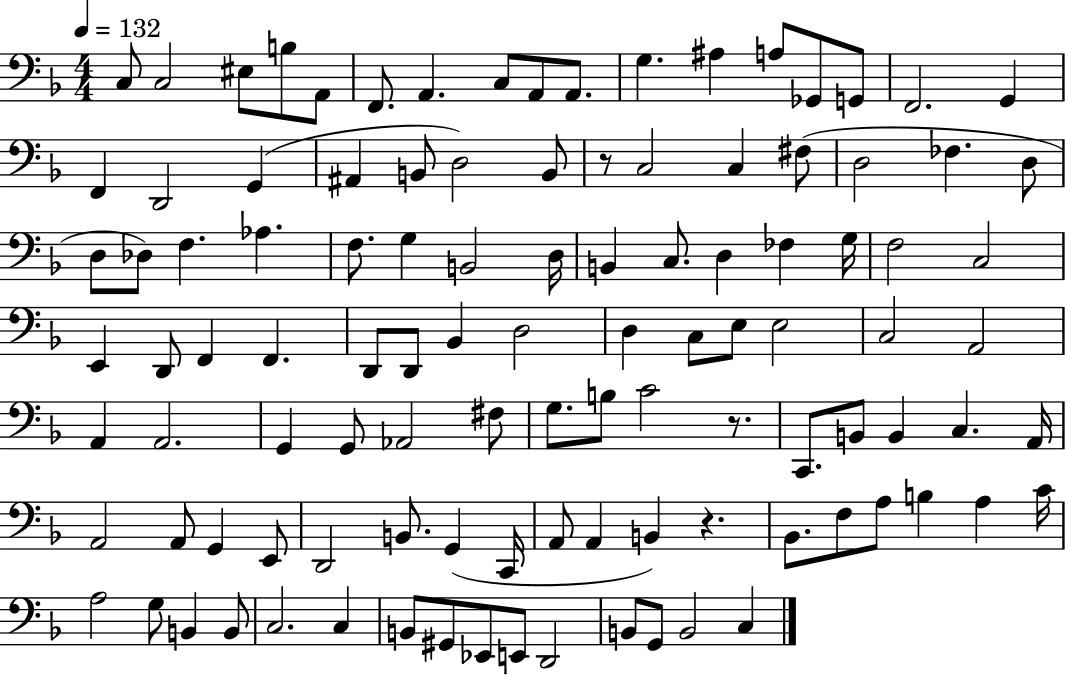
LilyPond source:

{
  \clef bass
  \numericTimeSignature
  \time 4/4
  \key f \major
  \tempo 4 = 132
  c8 c2 eis8 b8 a,8 | f,8. a,4. c8 a,8 a,8. | g4. ais4 a8 ges,8 g,8 | f,2. g,4 | \break f,4 d,2 g,4( | ais,4 b,8 d2) b,8 | r8 c2 c4 fis8( | d2 fes4. d8 | \break d8 des8) f4. aes4. | f8. g4 b,2 d16 | b,4 c8. d4 fes4 g16 | f2 c2 | \break e,4 d,8 f,4 f,4. | d,8 d,8 bes,4 d2 | d4 c8 e8 e2 | c2 a,2 | \break a,4 a,2. | g,4 g,8 aes,2 fis8 | g8. b8 c'2 r8. | c,8. b,8 b,4 c4. a,16 | \break a,2 a,8 g,4 e,8 | d,2 b,8. g,4( c,16 | a,8 a,4 b,4) r4. | bes,8. f8 a8 b4 a4 c'16 | \break a2 g8 b,4 b,8 | c2. c4 | b,8 gis,8 ees,8 e,8 d,2 | b,8 g,8 b,2 c4 | \break \bar "|."
}